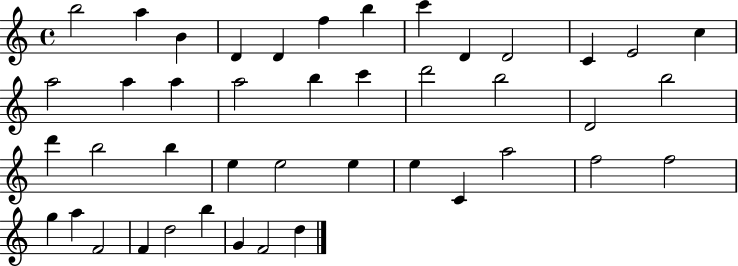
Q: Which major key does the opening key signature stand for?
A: C major